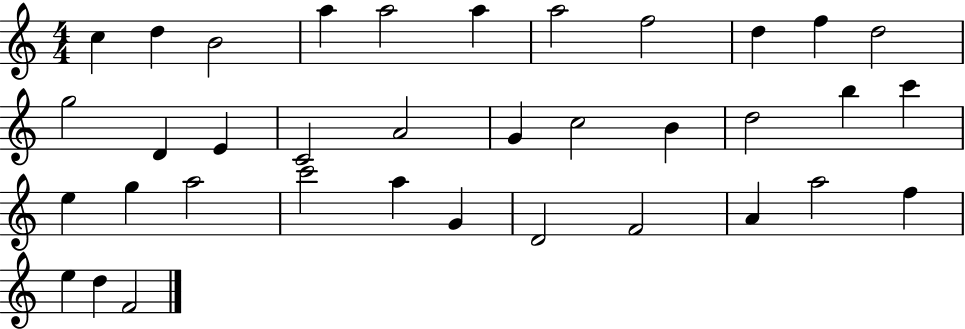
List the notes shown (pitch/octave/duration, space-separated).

C5/q D5/q B4/h A5/q A5/h A5/q A5/h F5/h D5/q F5/q D5/h G5/h D4/q E4/q C4/h A4/h G4/q C5/h B4/q D5/h B5/q C6/q E5/q G5/q A5/h C6/h A5/q G4/q D4/h F4/h A4/q A5/h F5/q E5/q D5/q F4/h